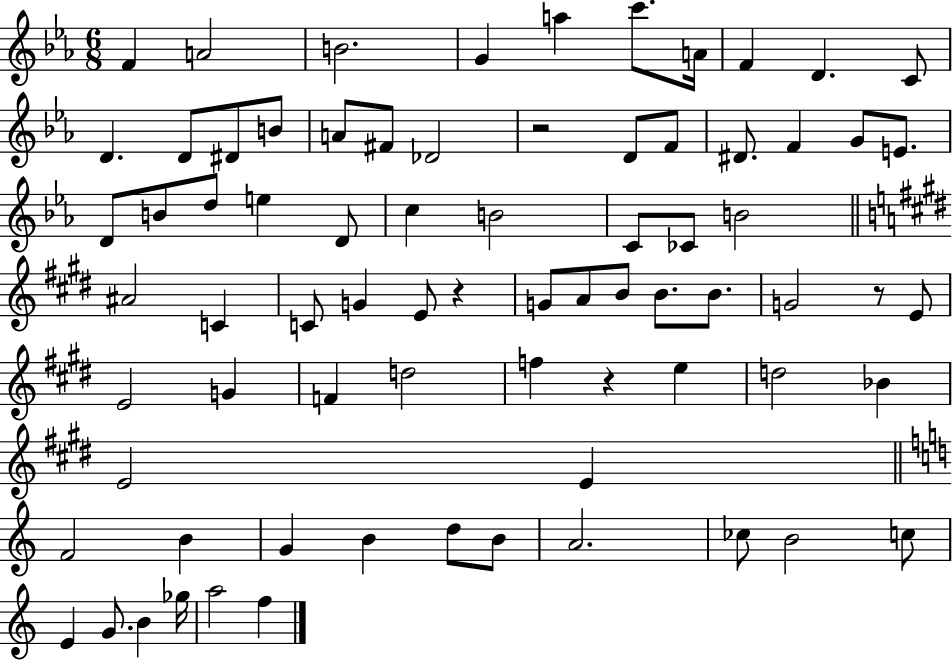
F4/q A4/h B4/h. G4/q A5/q C6/e. A4/s F4/q D4/q. C4/e D4/q. D4/e D#4/e B4/e A4/e F#4/e Db4/h R/h D4/e F4/e D#4/e. F4/q G4/e E4/e. D4/e B4/e D5/e E5/q D4/e C5/q B4/h C4/e Cb4/e B4/h A#4/h C4/q C4/e G4/q E4/e R/q G4/e A4/e B4/e B4/e. B4/e. G4/h R/e E4/e E4/h G4/q F4/q D5/h F5/q R/q E5/q D5/h Bb4/q E4/h E4/q F4/h B4/q G4/q B4/q D5/e B4/e A4/h. Cb5/e B4/h C5/e E4/q G4/e. B4/q Gb5/s A5/h F5/q